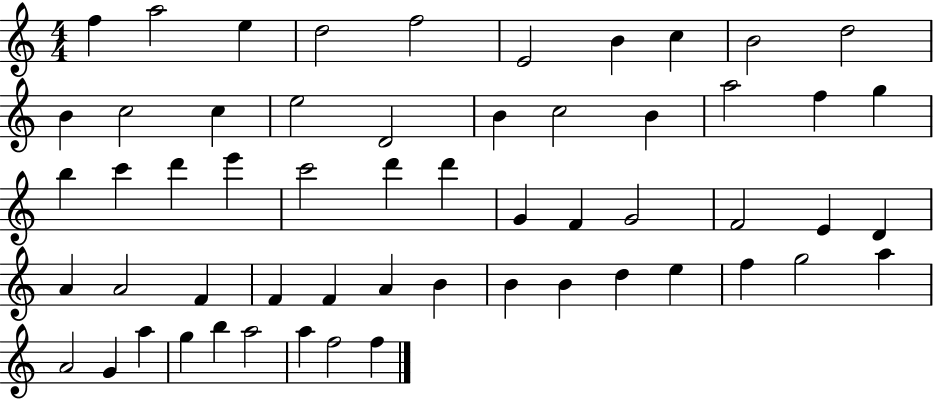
F5/q A5/h E5/q D5/h F5/h E4/h B4/q C5/q B4/h D5/h B4/q C5/h C5/q E5/h D4/h B4/q C5/h B4/q A5/h F5/q G5/q B5/q C6/q D6/q E6/q C6/h D6/q D6/q G4/q F4/q G4/h F4/h E4/q D4/q A4/q A4/h F4/q F4/q F4/q A4/q B4/q B4/q B4/q D5/q E5/q F5/q G5/h A5/q A4/h G4/q A5/q G5/q B5/q A5/h A5/q F5/h F5/q